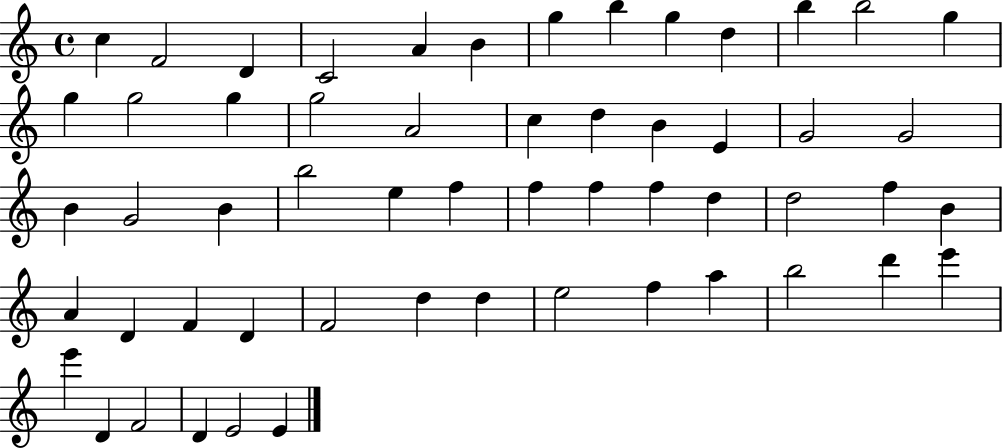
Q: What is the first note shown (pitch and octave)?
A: C5